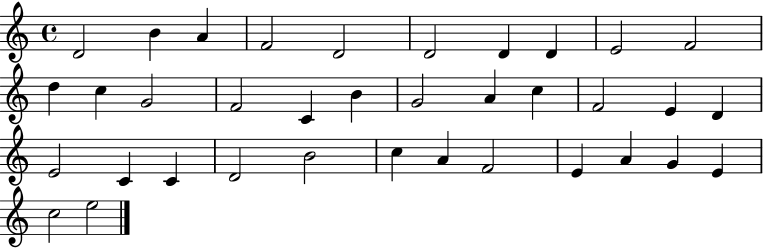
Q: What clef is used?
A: treble